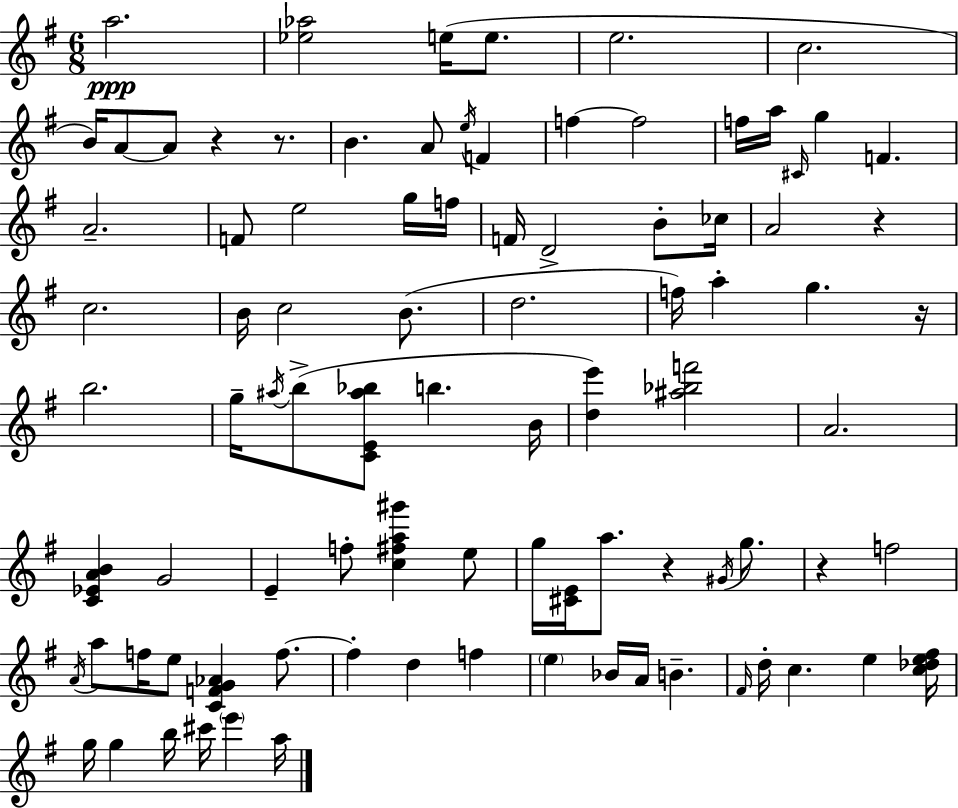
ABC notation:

X:1
T:
M:6/8
L:1/8
K:Em
!ppp!a6 | [_e_a]4 (=e/2 =e3/2 | e6 | c6 |
B/2) A- A z2 z3/2 | B3 A {/e/2} =F2 | =f2- =f4 | =f/2 a/2 {^C/2} g2 =F3 |
!tenuto!A6 | =F e4 g/2 =f/2 | =F/2 !accent!D4 .B _c/2 | A4 z2 |
c6 | B/2 c4 (B3/2 | d6 | =f/2) .a2 g3 z/2 |
b6 | !tenuto!g/2 {/^a/2} (!accent!b [CE^a_b] =b3 =B/2 | [de']2) [^a_b=f']4 | A6 |
[C_EAB]2 G4 | !tenuto!E2 .=f [c^fa^g']2 e | g/2 [^CE]/2 a3/2 z2 {/^G/2} =g3/2 | z2 =f4 |
{/A/2} a =f/2 e [C=FG_A]2 =f3/2- | .=f2 d2 =f2 | e2 _B/2 A/2 !tenuto!=B3 | {F/2} .d/2 c3 e2 [c_def]/2 |
g/2 g2 b/2 ^c'/2 e'2 a/2 |]